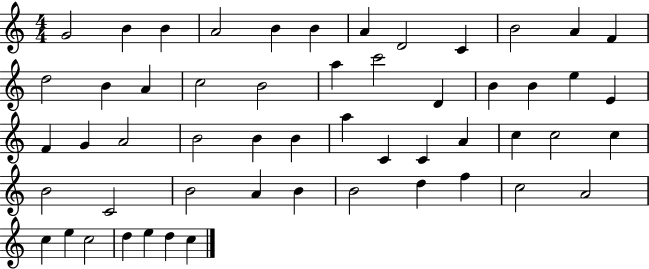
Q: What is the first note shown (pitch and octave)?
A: G4